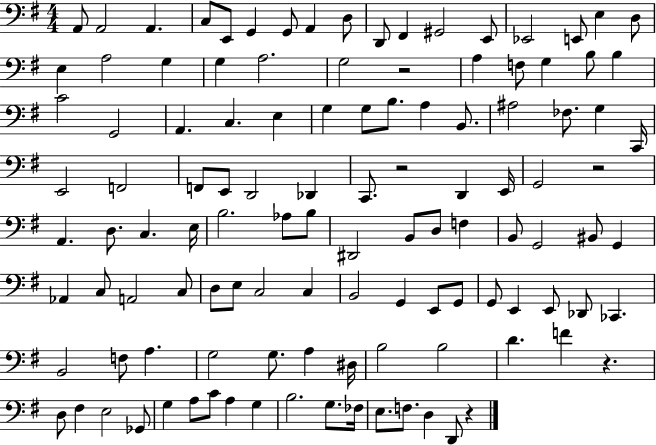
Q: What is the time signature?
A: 4/4